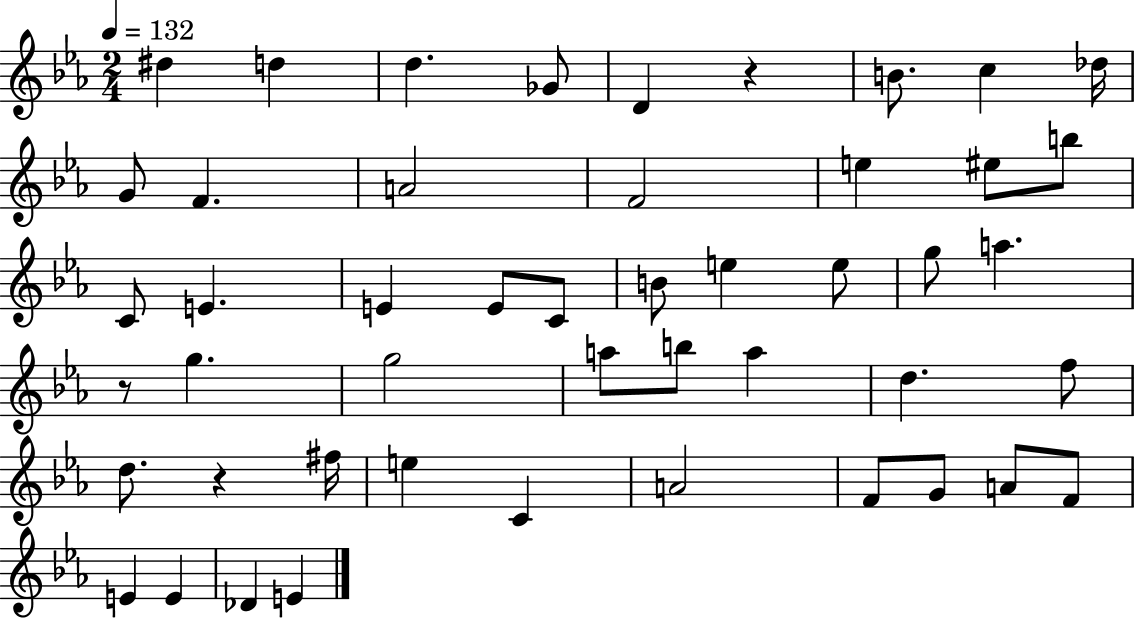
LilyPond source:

{
  \clef treble
  \numericTimeSignature
  \time 2/4
  \key ees \major
  \tempo 4 = 132
  dis''4 d''4 | d''4. ges'8 | d'4 r4 | b'8. c''4 des''16 | \break g'8 f'4. | a'2 | f'2 | e''4 eis''8 b''8 | \break c'8 e'4. | e'4 e'8 c'8 | b'8 e''4 e''8 | g''8 a''4. | \break r8 g''4. | g''2 | a''8 b''8 a''4 | d''4. f''8 | \break d''8. r4 fis''16 | e''4 c'4 | a'2 | f'8 g'8 a'8 f'8 | \break e'4 e'4 | des'4 e'4 | \bar "|."
}